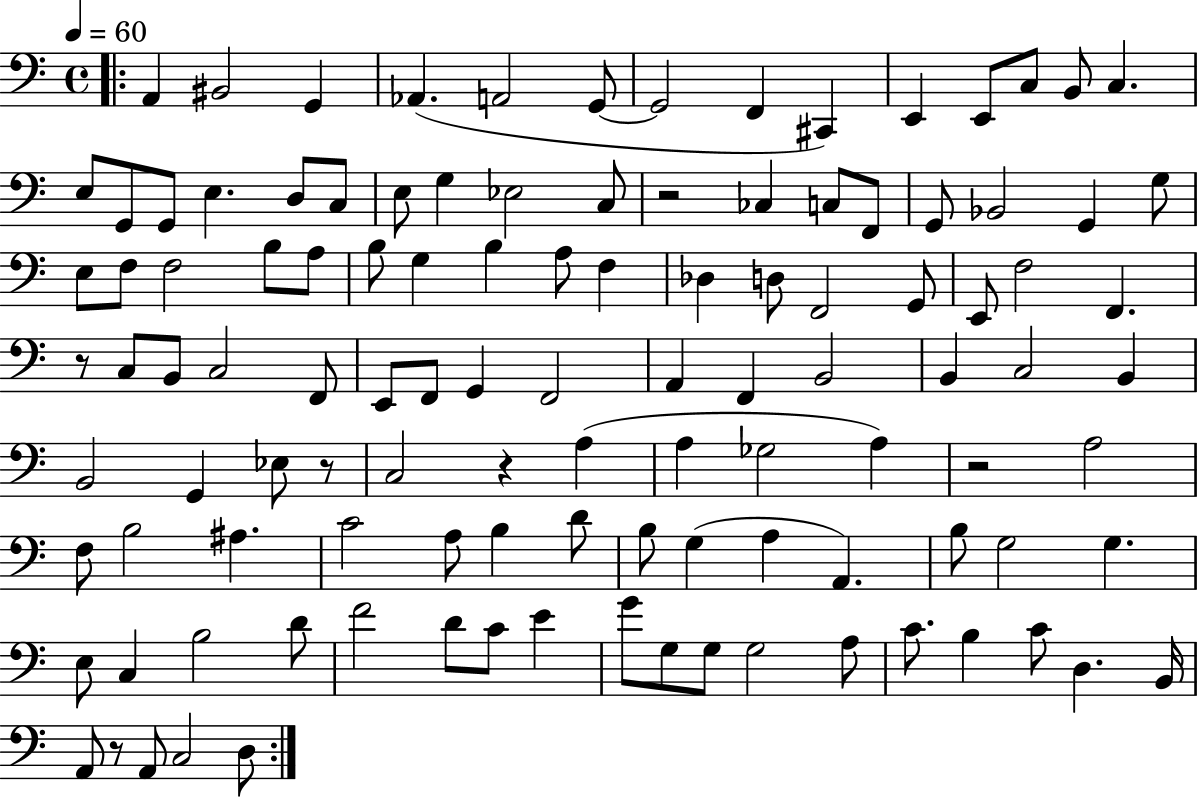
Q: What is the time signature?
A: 4/4